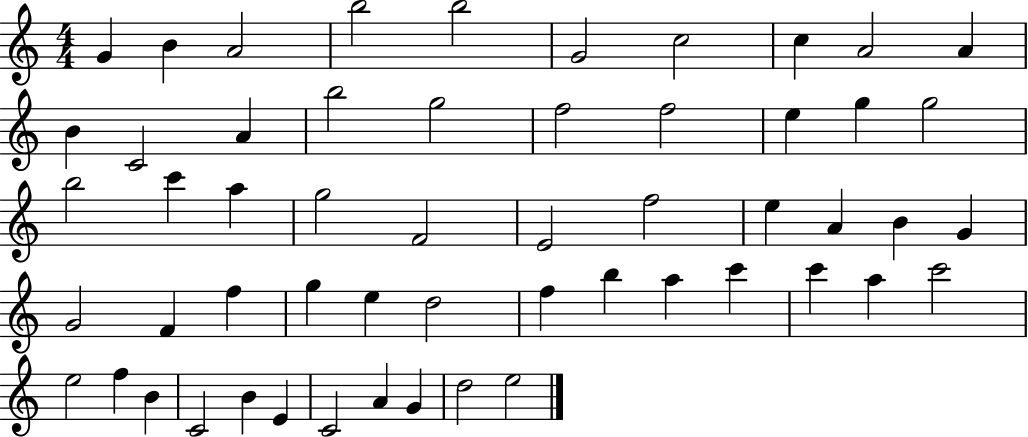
G4/q B4/q A4/h B5/h B5/h G4/h C5/h C5/q A4/h A4/q B4/q C4/h A4/q B5/h G5/h F5/h F5/h E5/q G5/q G5/h B5/h C6/q A5/q G5/h F4/h E4/h F5/h E5/q A4/q B4/q G4/q G4/h F4/q F5/q G5/q E5/q D5/h F5/q B5/q A5/q C6/q C6/q A5/q C6/h E5/h F5/q B4/q C4/h B4/q E4/q C4/h A4/q G4/q D5/h E5/h